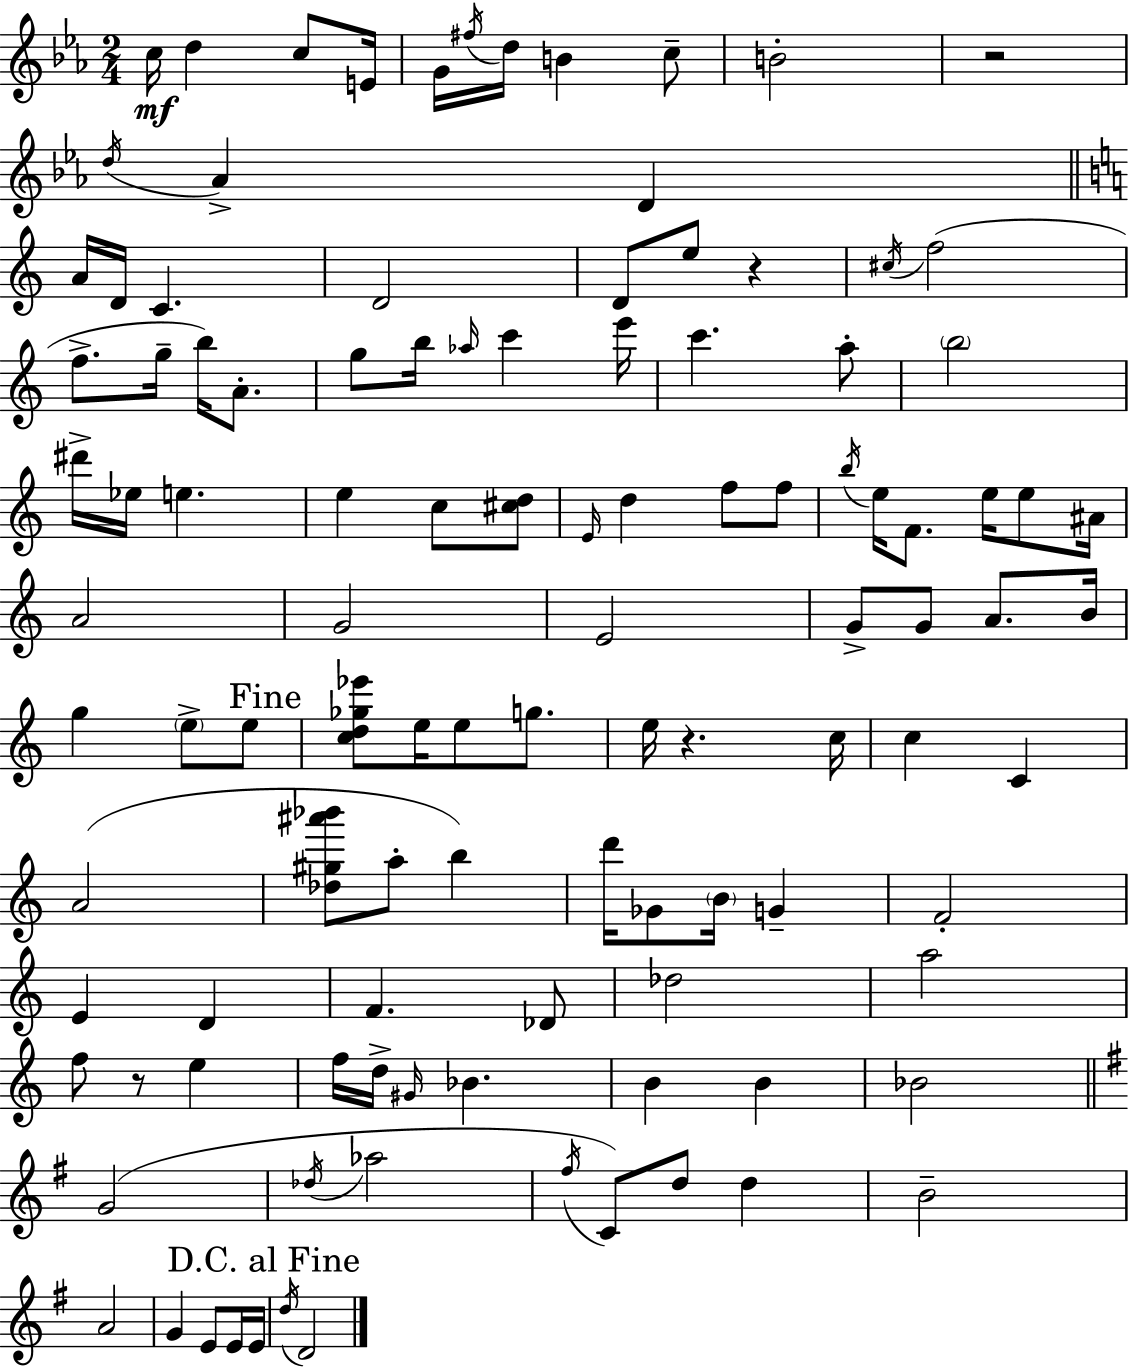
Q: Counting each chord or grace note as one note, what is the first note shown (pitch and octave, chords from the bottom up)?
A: C5